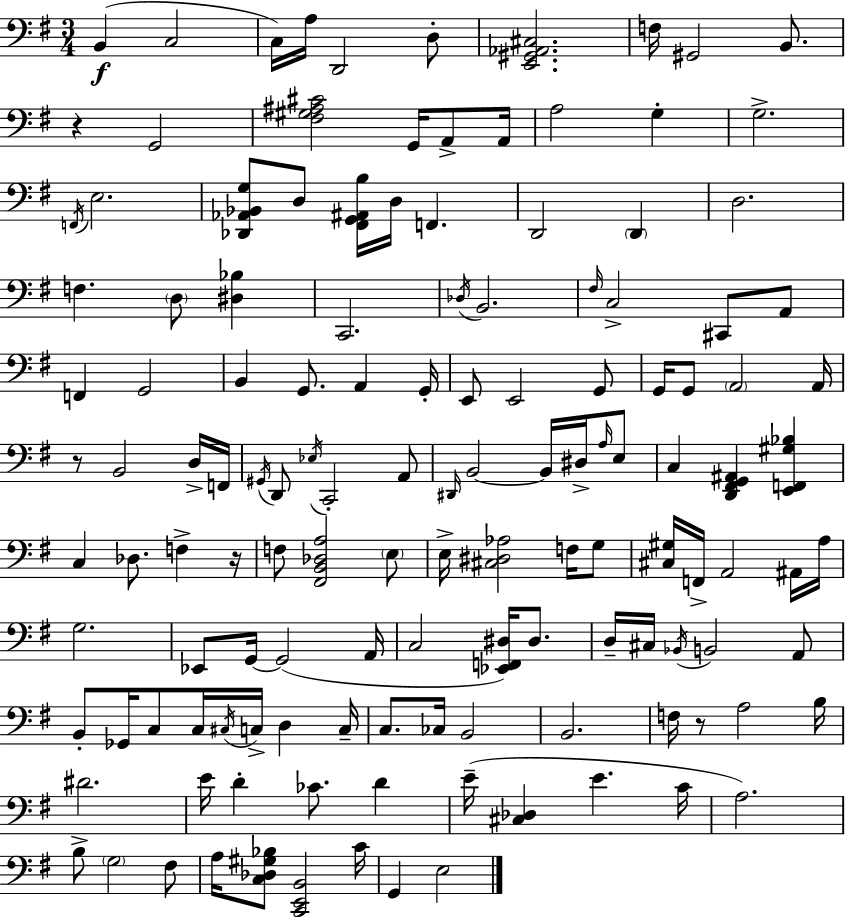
X:1
T:
M:3/4
L:1/8
K:G clef=bass
(!f!B,,2 C,4 | C,/2) A,/2 D,,4 .D, | [E,,^G,,_A,,^C,]6 | =F,/2 ^G,,4 B,,3/2 |
z2 G,,4 | [F,^G,^A,^C]4 =G,,/2 !accent!=A,, =A,,/2 | A,4 .G,2 | !accent!G,6 |
{/=F,,/2} E,6 | [_D,,_A,,_B,,G,] =D, [F,,G,,^A,,=B,]/2 =D,/2 =F,,3 | D,,4 D,,2 | D,6 |
=F,3 D, [^D,_B,]2 | C,,6 | {/_D,/2} B,,6 | {F,/2} !accent!C,4 ^C,, A,, |
=F,,2 G,,4 | B,,2 G,,3/2 A,,2 .G,,/2 | E,, E,,4 G,, | G,,/2 G,, A,,4 A,,/2 |
z B,,4 !accent!D,/2 =F,,/2 | {/^G,,/2} D,, {/_E,/2} .C,,4 A,, | {^D,,/2} B,,4- B,,/2 !accent!^D,/2 {A,/2} E, | C,2 [D,,F,,G,,^A,,]2 [E,,=F,,^G,_B,]2 |
C,2 _D,3/2 !accent!=F,2 z/2 | =F, [^F,,B,,_D,A,]4 E, | !accent!E,/2 [^C,^D,_A,]4 =F,/2 G, | [^C,^G,]/2 !accent!=F,,/2 A,,4 ^A,,/2 =A,/2 |
G,6 | _E,, G,,/2- (G,,4 A,,/2 | C,4 [_E,,=F,,^D,]/2) ^D,3/2 | !tenuto!D,/2 ^C,/2 {/_B,,/2} =B,,4 A,, |
.B,, _G,,/2 C, C,/2 {/^C,/2} !accent!=C,/2 D,2 !tenuto!=C,/2 | C,3/2 _C,/2 B,,4 | B,,6 | =F,/2 z A,4 B,/2 |
^D6 | E/2 .D2 _C3/2 D2 | (!tenuto!E/2 [^C,_D,]2 E3 =C/2 | A,6) |
!accent!B, G,4 F, | A,/2 [C,_D,^G,_B,] [C,,E,,=B,,]4 C/2 | G,,2 E,4 |]